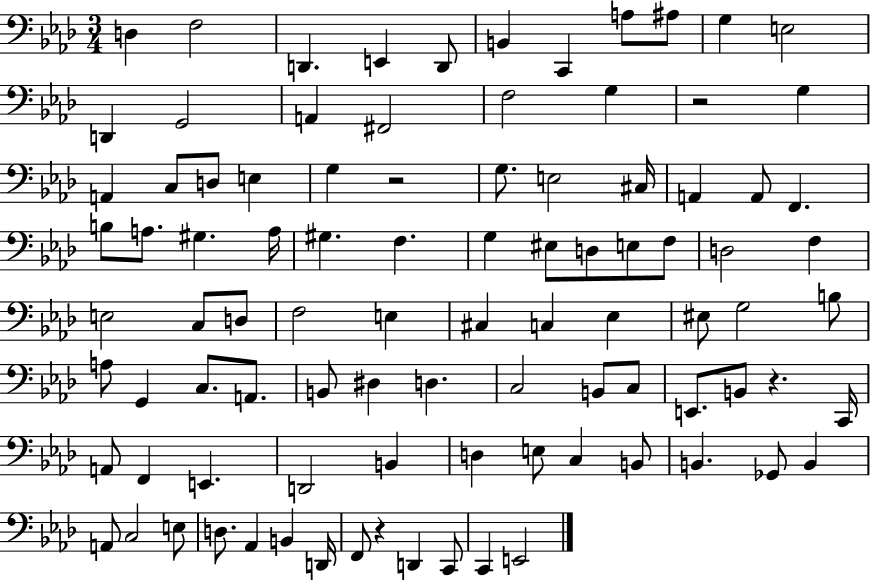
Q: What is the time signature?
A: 3/4